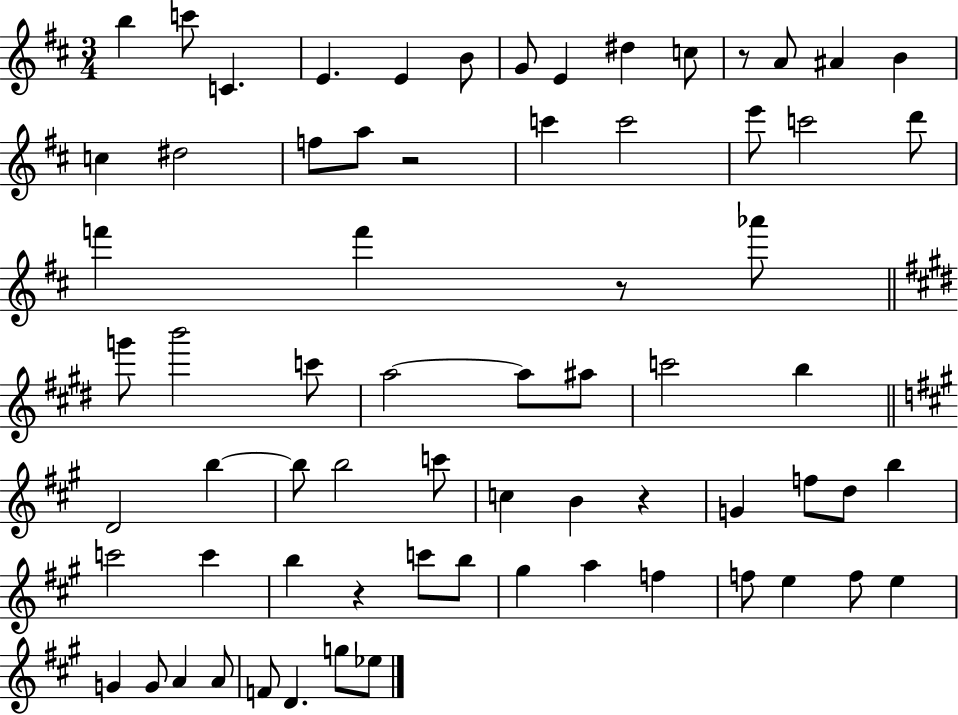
B5/q C6/e C4/q. E4/q. E4/q B4/e G4/e E4/q D#5/q C5/e R/e A4/e A#4/q B4/q C5/q D#5/h F5/e A5/e R/h C6/q C6/h E6/e C6/h D6/e F6/q F6/q R/e Ab6/e G6/e B6/h C6/e A5/h A5/e A#5/e C6/h B5/q D4/h B5/q B5/e B5/h C6/e C5/q B4/q R/q G4/q F5/e D5/e B5/q C6/h C6/q B5/q R/q C6/e B5/e G#5/q A5/q F5/q F5/e E5/q F5/e E5/q G4/q G4/e A4/q A4/e F4/e D4/q. G5/e Eb5/e